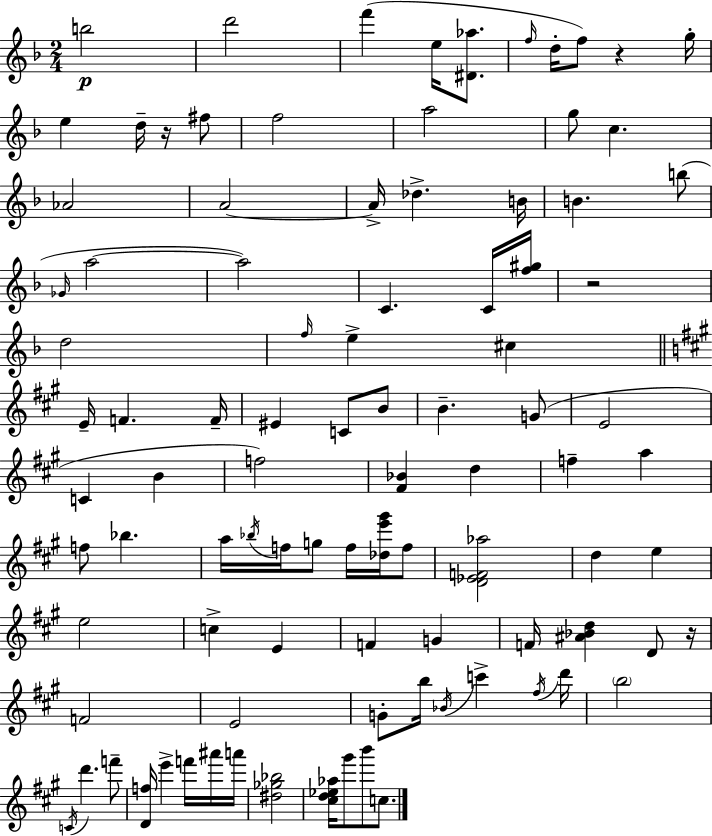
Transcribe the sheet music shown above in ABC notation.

X:1
T:
M:2/4
L:1/8
K:Dm
!p!=b4 | d'4 | (f'2 e/2 [^D_a]3/2 | {f/2} .d/2 f) z2 .g/2 |
e2 !tenuto!d/2 z/2 ^f | f4 | a4 | g c3 |
_A4 | A4- | !accent!A/2 !accent!_d3 =B/2 | =B3 (=b |
{_G/2} a4- | a4) | C3 C/2 [f^g]/2 | z4 |
d4 | {f/2} !accent!e2 ^c2 ||
K:A
!tenuto!E/2 =F3 !tenuto!=F/2 | ^E2 =C B | !tenuto!B3 (=G | E4 |
=C2 B2 | =f4) | [F_B]2 d2 | !tenuto!=f2 a2 |
=f _b3 | a/2 {/_b/2} =f/2 =g =f/2 [_de'^g']/2 =f | [D_E=F_a]4 | d2 e2 |
e4 | !accent!=c2 E2 | =F2 =G2 | =F/2 [^A_Bd]2 D z/2 |
=F4 | E4 | .=G b/2 {/_B/2} !accent!=c'2 {/f/2} d'/2 | b4 |
{/=C/2} d'3 !tenuto!=f' | [D=f]/2 !accent!e'2 =f'/2 ^a'/2 =a'/2 | [^d_g_b]4 | [cd_e_a]/2 g' b' =c3/2 |]